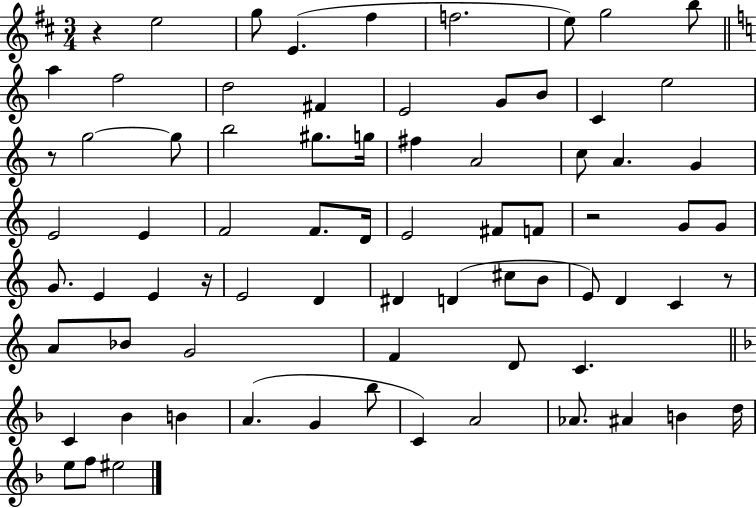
{
  \clef treble
  \numericTimeSignature
  \time 3/4
  \key d \major
  r4 e''2 | g''8 e'4.( fis''4 | f''2. | e''8) g''2 b''8 | \break \bar "||" \break \key c \major a''4 f''2 | d''2 fis'4 | e'2 g'8 b'8 | c'4 e''2 | \break r8 g''2~ g''8 | b''2 gis''8. g''16 | fis''4 a'2 | c''8 a'4. g'4 | \break e'2 e'4 | f'2 f'8. d'16 | e'2 fis'8 f'8 | r2 g'8 g'8 | \break g'8. e'4 e'4 r16 | e'2 d'4 | dis'4 d'4( cis''8 b'8 | e'8) d'4 c'4 r8 | \break a'8 bes'8 g'2 | f'4 d'8 c'4. | \bar "||" \break \key d \minor c'4 bes'4 b'4 | a'4.( g'4 bes''8 | c'4) a'2 | aes'8. ais'4 b'4 d''16 | \break e''8 f''8 eis''2 | \bar "|."
}